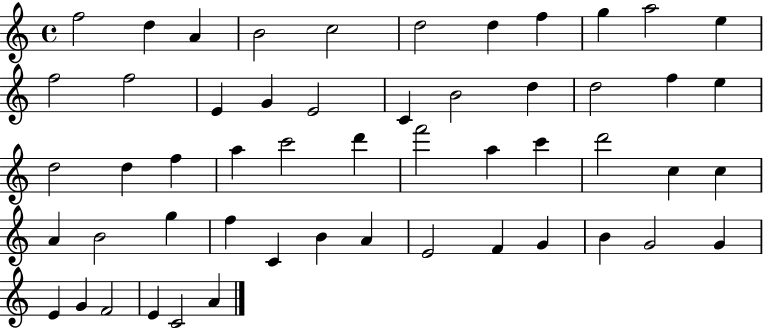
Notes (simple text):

F5/h D5/q A4/q B4/h C5/h D5/h D5/q F5/q G5/q A5/h E5/q F5/h F5/h E4/q G4/q E4/h C4/q B4/h D5/q D5/h F5/q E5/q D5/h D5/q F5/q A5/q C6/h D6/q F6/h A5/q C6/q D6/h C5/q C5/q A4/q B4/h G5/q F5/q C4/q B4/q A4/q E4/h F4/q G4/q B4/q G4/h G4/q E4/q G4/q F4/h E4/q C4/h A4/q